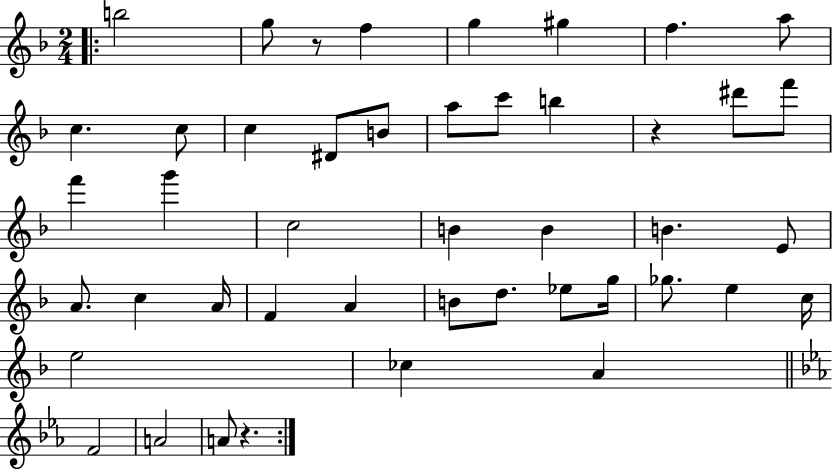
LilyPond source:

{
  \clef treble
  \numericTimeSignature
  \time 2/4
  \key f \major
  \repeat volta 2 { \bar ".|:" b''2 | g''8 r8 f''4 | g''4 gis''4 | f''4. a''8 | \break c''4. c''8 | c''4 dis'8 b'8 | a''8 c'''8 b''4 | r4 dis'''8 f'''8 | \break f'''4 g'''4 | c''2 | b'4 b'4 | b'4. e'8 | \break a'8. c''4 a'16 | f'4 a'4 | b'8 d''8. ees''8 g''16 | ges''8. e''4 c''16 | \break e''2 | ces''4 a'4 | \bar "||" \break \key ees \major f'2 | a'2 | a'8 r4. | }
}